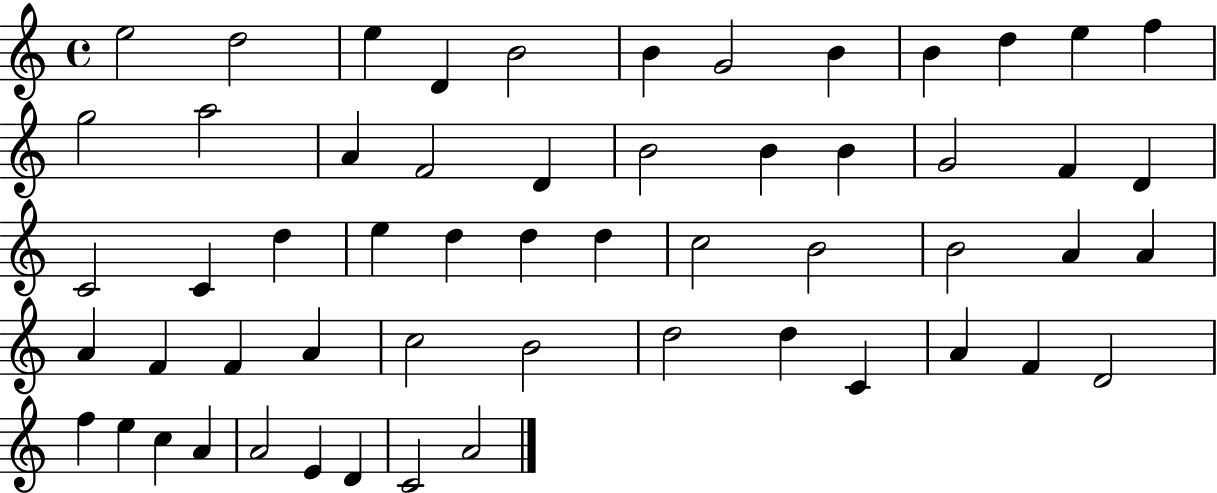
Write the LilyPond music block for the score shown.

{
  \clef treble
  \time 4/4
  \defaultTimeSignature
  \key c \major
  e''2 d''2 | e''4 d'4 b'2 | b'4 g'2 b'4 | b'4 d''4 e''4 f''4 | \break g''2 a''2 | a'4 f'2 d'4 | b'2 b'4 b'4 | g'2 f'4 d'4 | \break c'2 c'4 d''4 | e''4 d''4 d''4 d''4 | c''2 b'2 | b'2 a'4 a'4 | \break a'4 f'4 f'4 a'4 | c''2 b'2 | d''2 d''4 c'4 | a'4 f'4 d'2 | \break f''4 e''4 c''4 a'4 | a'2 e'4 d'4 | c'2 a'2 | \bar "|."
}